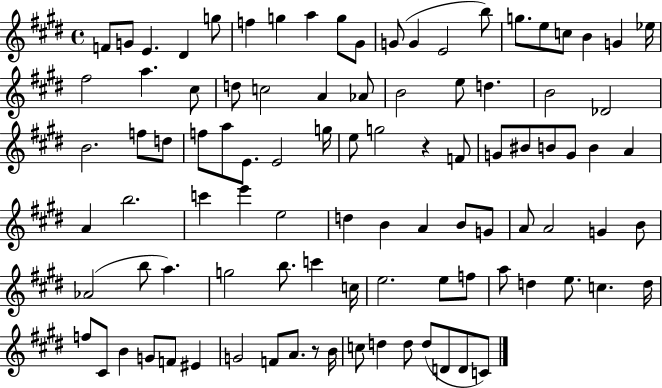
F4/e G4/e E4/q. D#4/q G5/e F5/q G5/q A5/q G5/e G#4/e G4/e G4/q E4/h B5/e G5/e. E5/e C5/e B4/q G4/q Eb5/s F#5/h A5/q. C#5/e D5/e C5/h A4/q Ab4/e B4/h E5/e D5/q. B4/h Db4/h B4/h. F5/e D5/e F5/e A5/e E4/e. E4/h G5/s E5/e G5/h R/q F4/e G4/e B#4/e B4/e G4/e B4/q A4/q A4/q B5/h. C6/q E6/q E5/h D5/q B4/q A4/q B4/e G4/e A4/e A4/h G4/q B4/e Ab4/h B5/e A5/q. G5/h B5/e. C6/q C5/s E5/h. E5/e F5/e A5/e D5/q E5/e. C5/q. D5/s F5/e C#4/e B4/q G4/e F4/e E#4/q G4/h F4/e A4/e. R/e B4/s C5/e D5/q D5/e D5/e D4/e D4/e C4/e